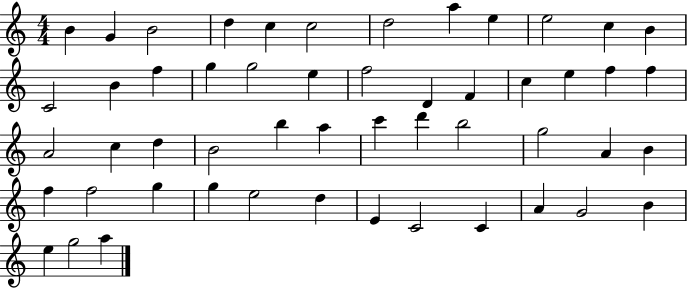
{
  \clef treble
  \numericTimeSignature
  \time 4/4
  \key c \major
  b'4 g'4 b'2 | d''4 c''4 c''2 | d''2 a''4 e''4 | e''2 c''4 b'4 | \break c'2 b'4 f''4 | g''4 g''2 e''4 | f''2 d'4 f'4 | c''4 e''4 f''4 f''4 | \break a'2 c''4 d''4 | b'2 b''4 a''4 | c'''4 d'''4 b''2 | g''2 a'4 b'4 | \break f''4 f''2 g''4 | g''4 e''2 d''4 | e'4 c'2 c'4 | a'4 g'2 b'4 | \break e''4 g''2 a''4 | \bar "|."
}